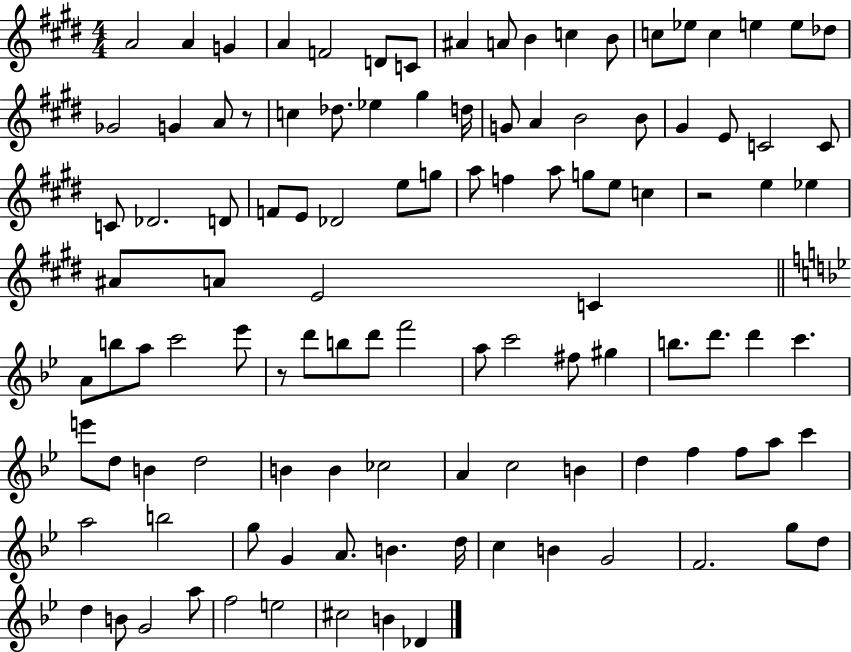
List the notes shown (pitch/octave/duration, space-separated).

A4/h A4/q G4/q A4/q F4/h D4/e C4/e A#4/q A4/e B4/q C5/q B4/e C5/e Eb5/e C5/q E5/q E5/e Db5/e Gb4/h G4/q A4/e R/e C5/q Db5/e. Eb5/q G#5/q D5/s G4/e A4/q B4/h B4/e G#4/q E4/e C4/h C4/e C4/e Db4/h. D4/e F4/e E4/e Db4/h E5/e G5/e A5/e F5/q A5/e G5/e E5/e C5/q R/h E5/q Eb5/q A#4/e A4/e E4/h C4/q A4/e B5/e A5/e C6/h Eb6/e R/e D6/e B5/e D6/e F6/h A5/e C6/h F#5/e G#5/q B5/e. D6/e. D6/q C6/q. E6/e D5/e B4/q D5/h B4/q B4/q Cb5/h A4/q C5/h B4/q D5/q F5/q F5/e A5/e C6/q A5/h B5/h G5/e G4/q A4/e. B4/q. D5/s C5/q B4/q G4/h F4/h. G5/e D5/e D5/q B4/e G4/h A5/e F5/h E5/h C#5/h B4/q Db4/q